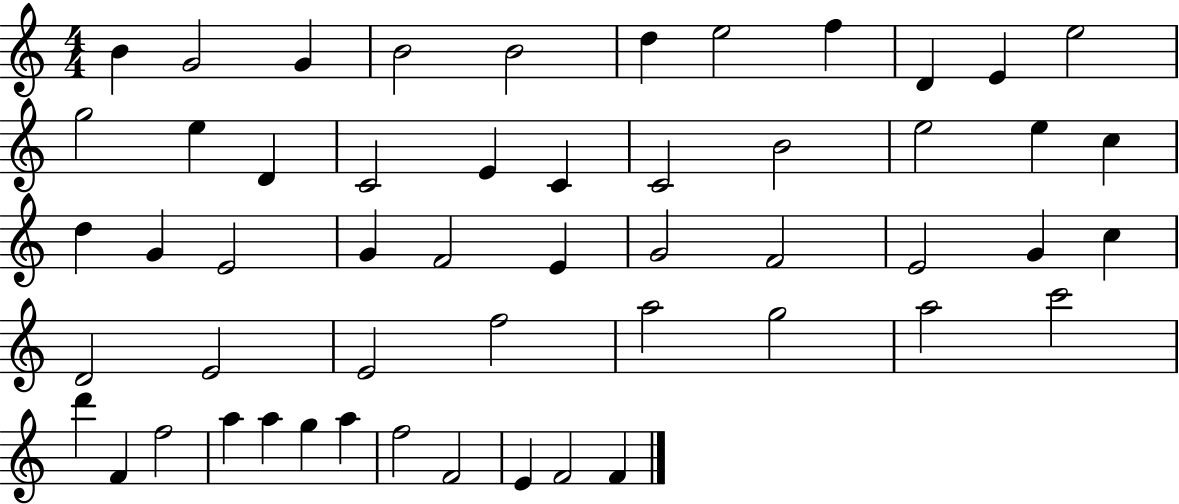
X:1
T:
M:4/4
L:1/8
K:C
B2 G4 G2 | B4 B4 | d2 e4 f2 | D2 E2 e4 |
g4 e2 D2 | C4 E2 C2 | C4 B4 | e4 e2 c2 |
d2 G2 E4 | G2 F4 E2 | G4 F4 | E4 G2 c2 |
D4 E4 | E4 f4 | a4 g4 | a4 c'4 |
d'2 F2 f4 | a2 a2 g2 a2 | f4 F4 | E2 F4 F2 |]